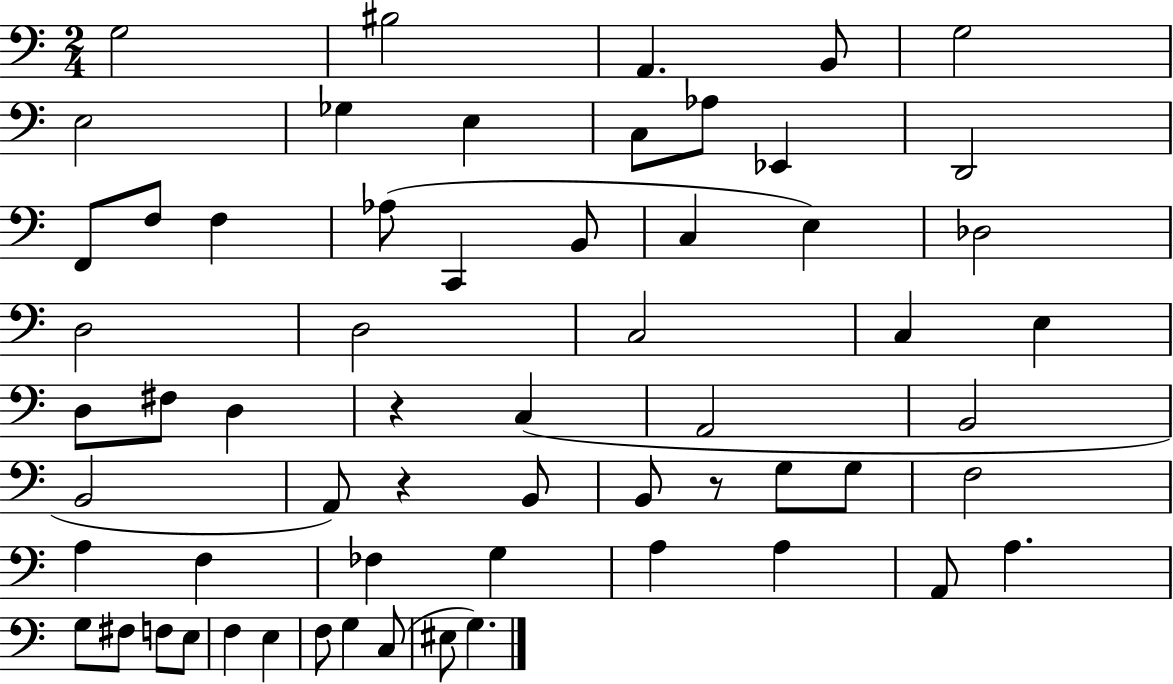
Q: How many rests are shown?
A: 3